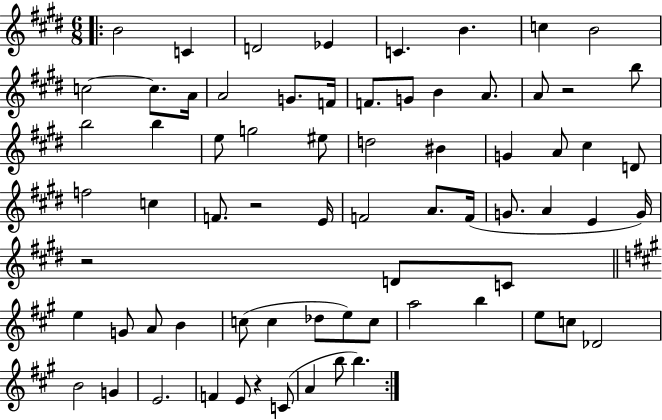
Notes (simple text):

B4/h C4/q D4/h Eb4/q C4/q. B4/q. C5/q B4/h C5/h C5/e. A4/s A4/h G4/e. F4/s F4/e. G4/e B4/q A4/e. A4/e R/h B5/e B5/h B5/q E5/e G5/h E#5/e D5/h B#4/q G4/q A4/e C#5/q D4/e F5/h C5/q F4/e. R/h E4/s F4/h A4/e. F4/s G4/e. A4/q E4/q G4/s R/h D4/e C4/e E5/q G4/e A4/e B4/q C5/e C5/q Db5/e E5/e C5/e A5/h B5/q E5/e C5/e Db4/h B4/h G4/q E4/h. F4/q E4/e R/q C4/e A4/q B5/e B5/q.